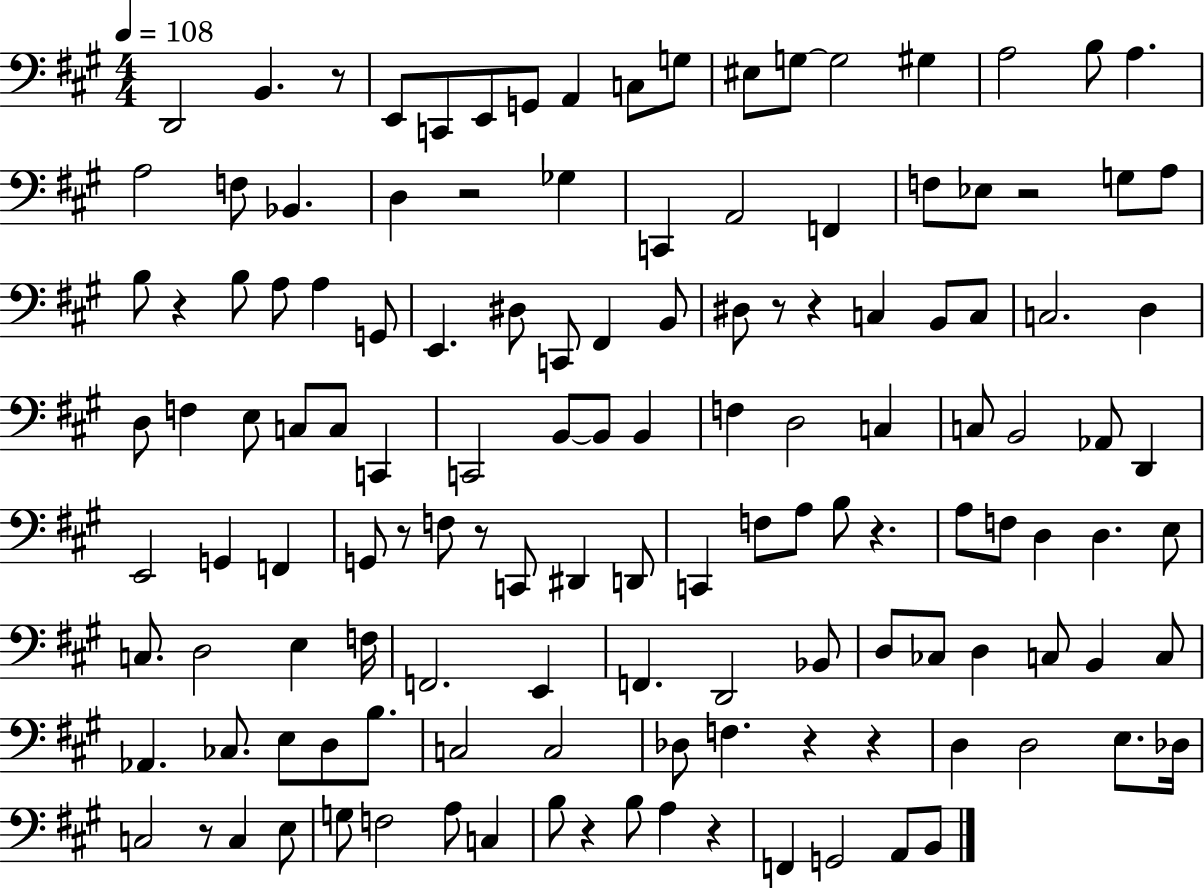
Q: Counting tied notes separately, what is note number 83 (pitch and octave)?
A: F2